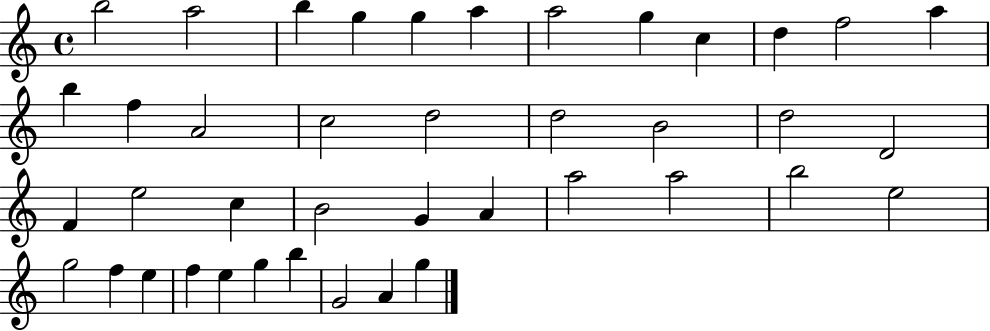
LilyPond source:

{
  \clef treble
  \time 4/4
  \defaultTimeSignature
  \key c \major
  b''2 a''2 | b''4 g''4 g''4 a''4 | a''2 g''4 c''4 | d''4 f''2 a''4 | \break b''4 f''4 a'2 | c''2 d''2 | d''2 b'2 | d''2 d'2 | \break f'4 e''2 c''4 | b'2 g'4 a'4 | a''2 a''2 | b''2 e''2 | \break g''2 f''4 e''4 | f''4 e''4 g''4 b''4 | g'2 a'4 g''4 | \bar "|."
}